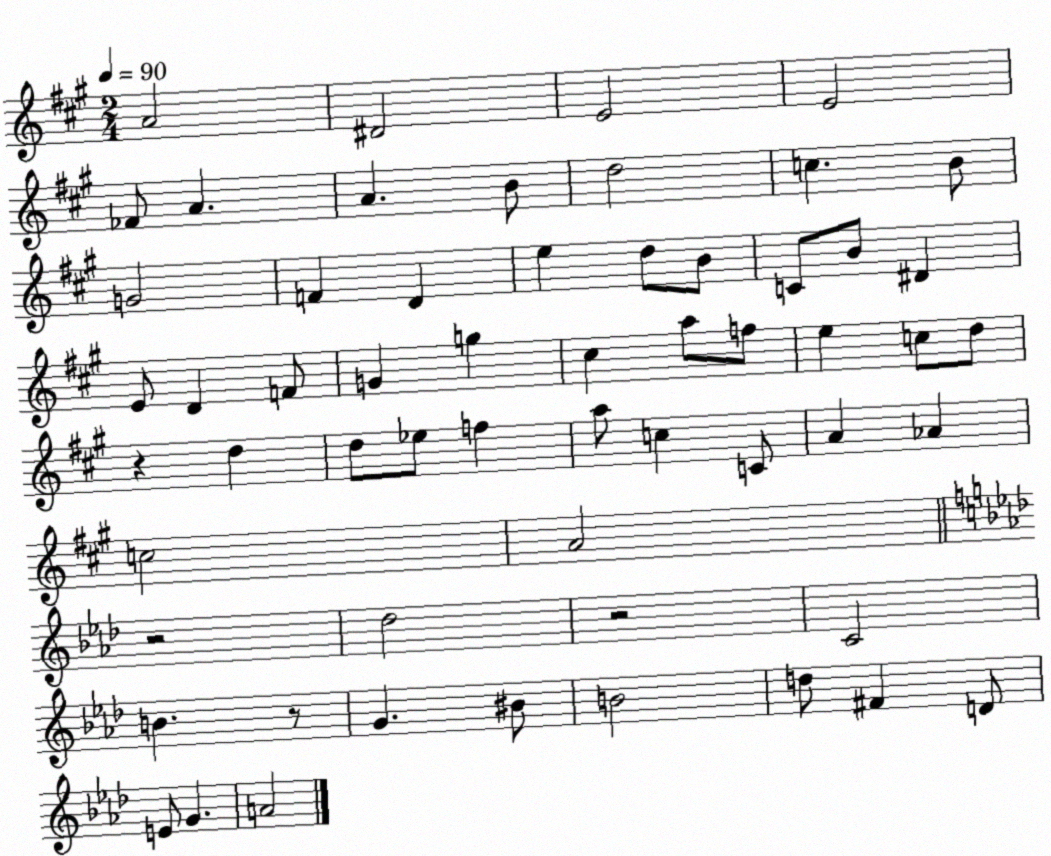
X:1
T:
M:2/4
L:1/8
Q:1/4=90
K:A
A4 | ^D4 | E4 | E4 |
_F A3 | A3 B | d4 | =c3 B |
=G4 | =F2 D2 | e2 d B | =C B ^D2 |
E D2 =F | =G2 =g2 | c2 a =f | e2 =c d |
z2 d2 | d _e =f2 | a =c2 =C | A2 _A2 |
=c4 | A4 ||
K:Ab
z4 | d4 | z4 | C4 |
=B3 z | G3 ^B | =B4 | =d ^F2 =D |
=E G3 | =A4 |]